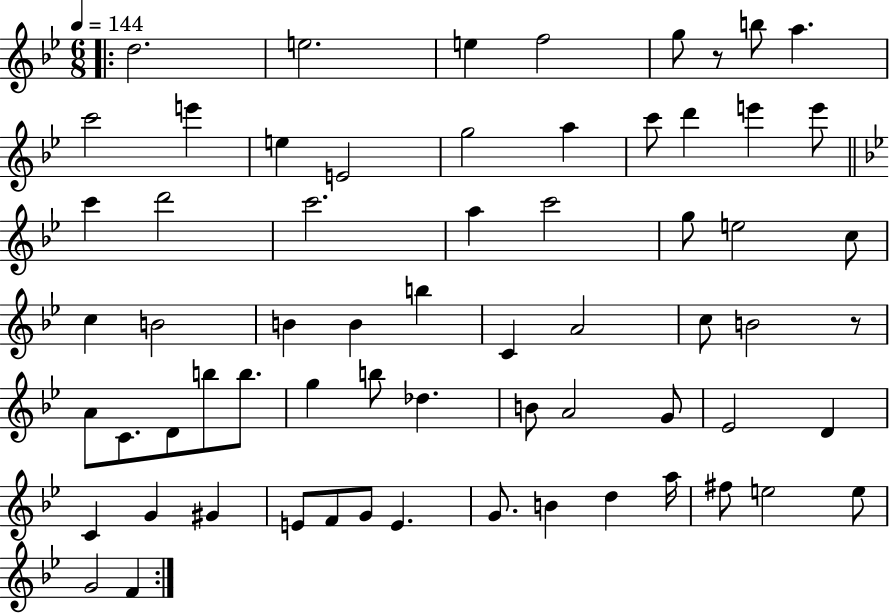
D5/h. E5/h. E5/q F5/h G5/e R/e B5/e A5/q. C6/h E6/q E5/q E4/h G5/h A5/q C6/e D6/q E6/q E6/e C6/q D6/h C6/h. A5/q C6/h G5/e E5/h C5/e C5/q B4/h B4/q B4/q B5/q C4/q A4/h C5/e B4/h R/e A4/e C4/e. D4/e B5/e B5/e. G5/q B5/e Db5/q. B4/e A4/h G4/e Eb4/h D4/q C4/q G4/q G#4/q E4/e F4/e G4/e E4/q. G4/e. B4/q D5/q A5/s F#5/e E5/h E5/e G4/h F4/q